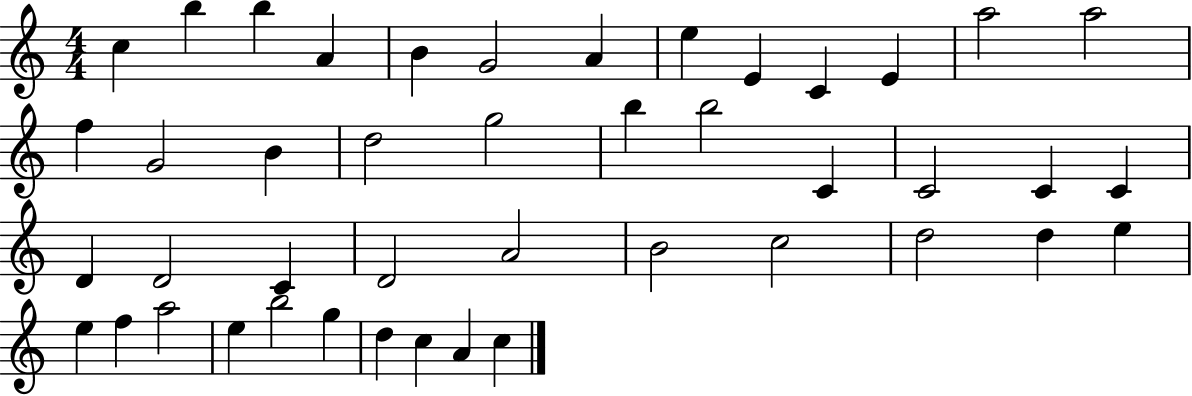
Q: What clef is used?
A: treble